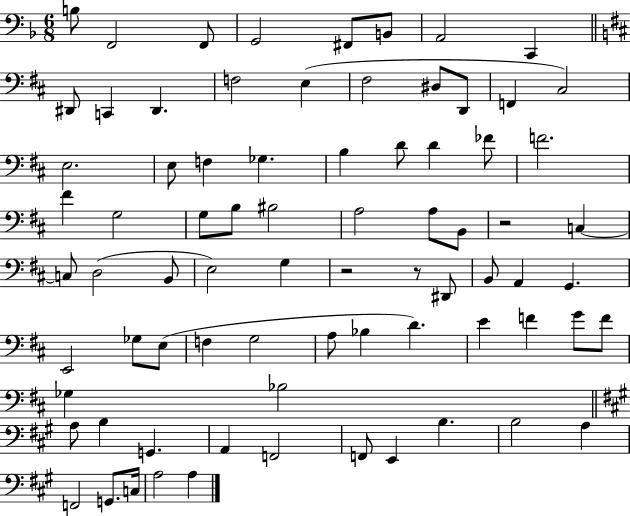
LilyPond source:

{
  \clef bass
  \numericTimeSignature
  \time 6/8
  \key f \major
  b8 f,2 f,8 | g,2 fis,8 b,8 | a,2 c,4 | \bar "||" \break \key d \major dis,8 c,4 dis,4. | f2 e4( | fis2 dis8 d,8 | f,4 cis2) | \break e2. | e8 f4 ges4. | b4 d'8 d'4 fes'8 | f'2. | \break fis'4 g2 | g8 b8 bis2 | a2 a8 b,8 | r2 c4~ | \break c8 d2( b,8 | e2) g4 | r2 r8 dis,8 | b,8 a,4 g,4. | \break e,2 ges8 e8( | f4 g2 | a8 bes4 d'4.) | e'4 f'4 g'8 f'8 | \break ges4 bes2 | \bar "||" \break \key a \major a8 b4 g,4. | a,4 f,2 | f,8 e,4 b4. | b2 a4 | \break f,2 g,8. c16 | a2 a4 | \bar "|."
}